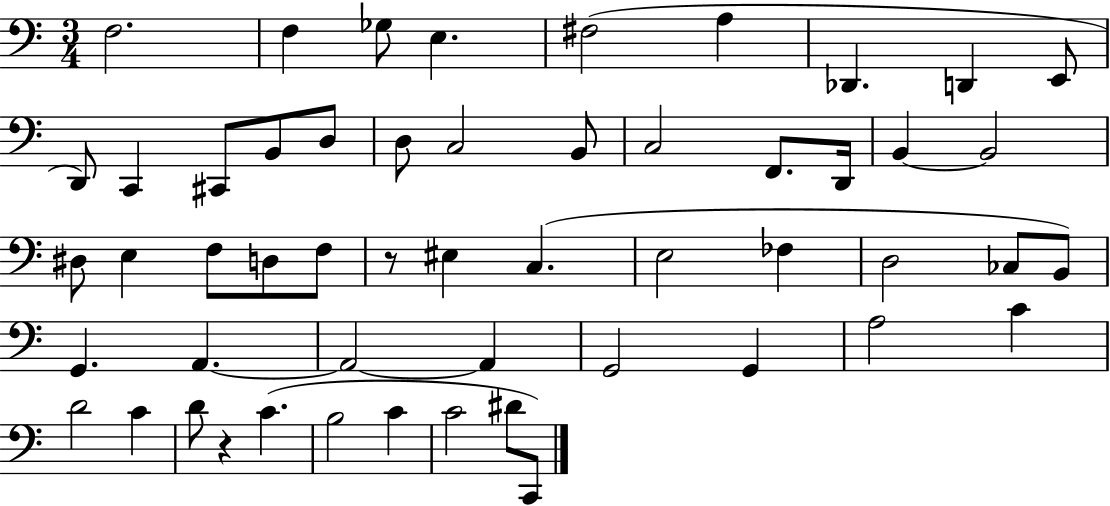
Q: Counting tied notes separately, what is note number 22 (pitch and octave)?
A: B2